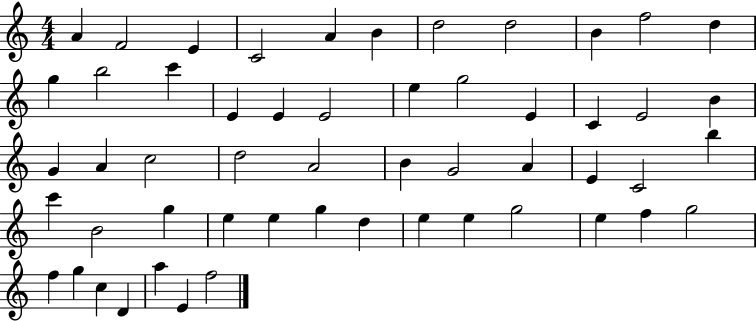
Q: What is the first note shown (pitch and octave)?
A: A4